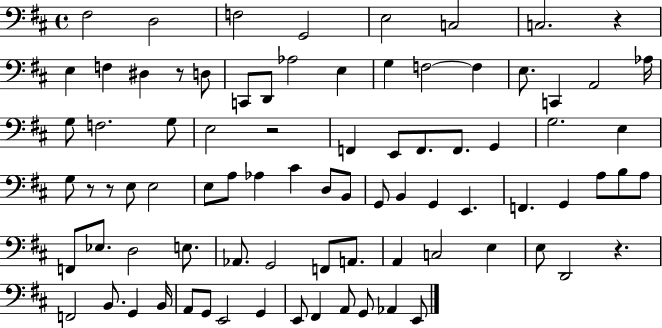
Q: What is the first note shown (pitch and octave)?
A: F#3